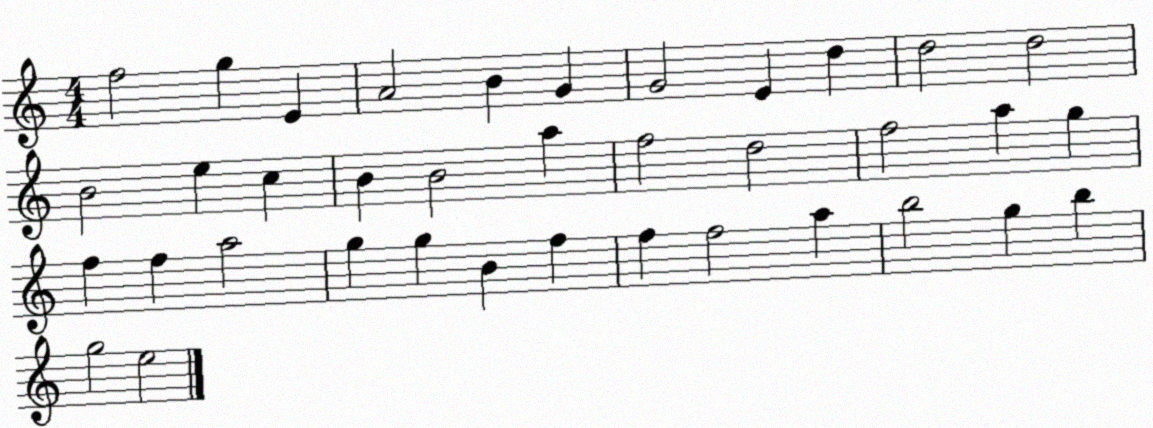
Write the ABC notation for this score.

X:1
T:
M:4/4
L:1/8
K:C
f4 g2 E2 | A4 B2 G2 | G4 E2 d2 | d4 d4 |
B4 e2 c2 | B2 B4 a2 | f4 d4 | f4 a2 g2 |
f2 f2 a4 | g2 g2 B2 f2 | f2 f4 a2 | b4 g2 b2 |
g4 e4 |]